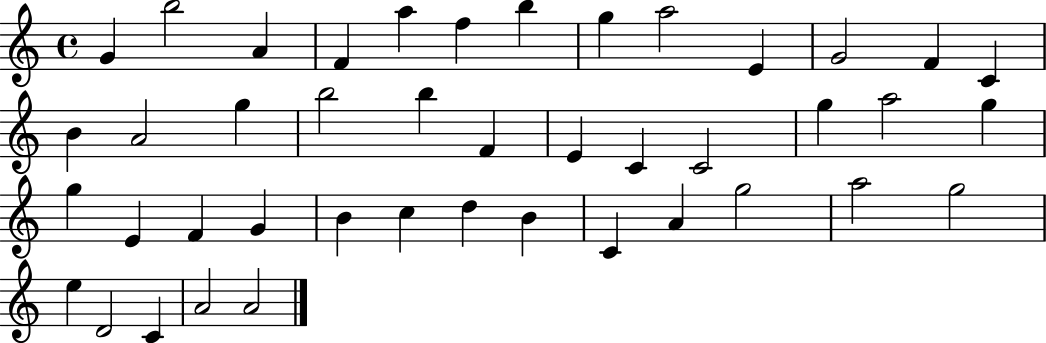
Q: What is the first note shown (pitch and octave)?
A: G4